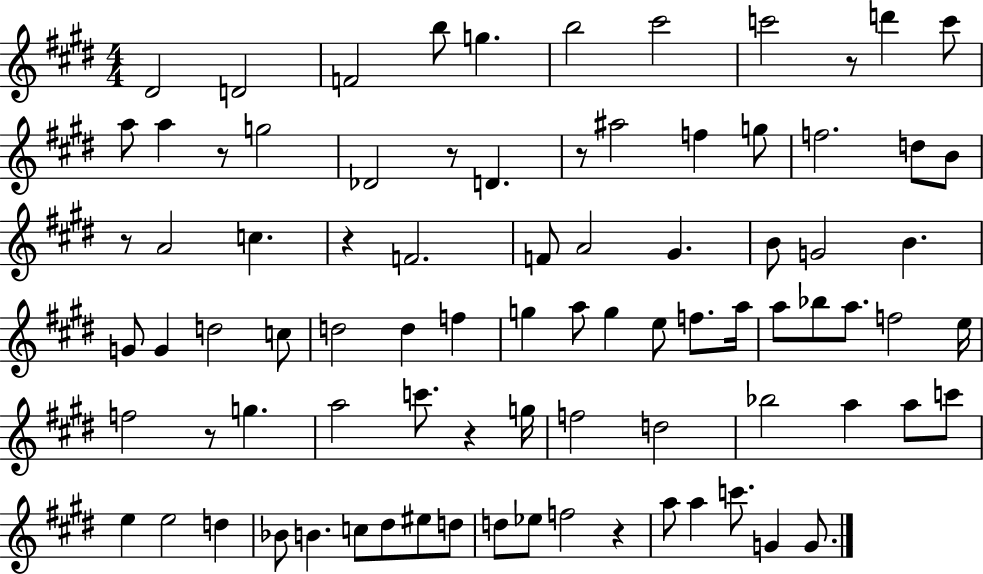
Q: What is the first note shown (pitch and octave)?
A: D#4